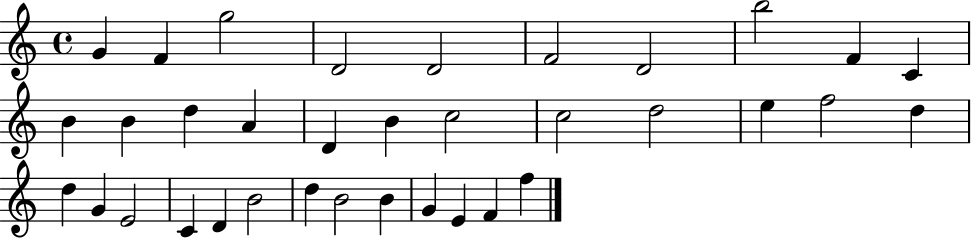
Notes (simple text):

G4/q F4/q G5/h D4/h D4/h F4/h D4/h B5/h F4/q C4/q B4/q B4/q D5/q A4/q D4/q B4/q C5/h C5/h D5/h E5/q F5/h D5/q D5/q G4/q E4/h C4/q D4/q B4/h D5/q B4/h B4/q G4/q E4/q F4/q F5/q